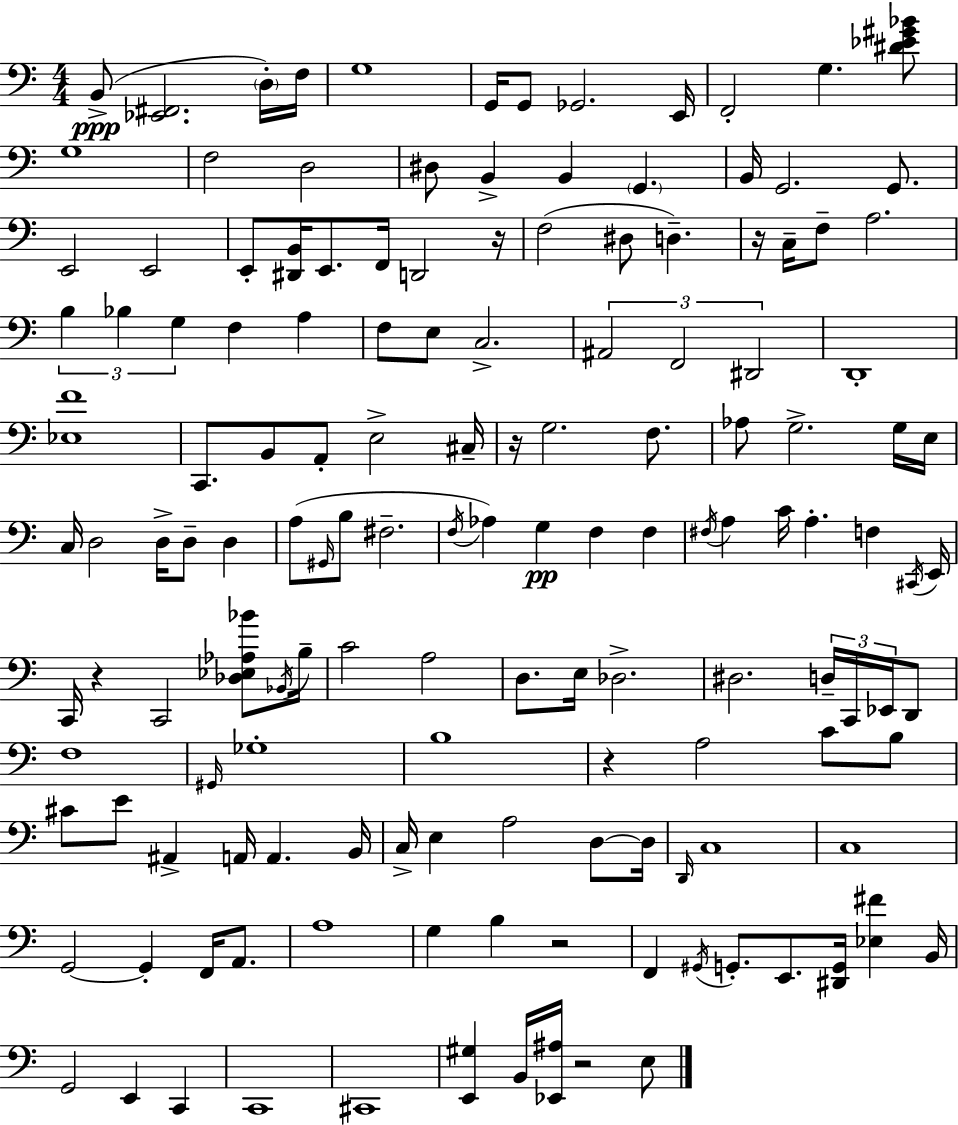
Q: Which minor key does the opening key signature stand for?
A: A minor